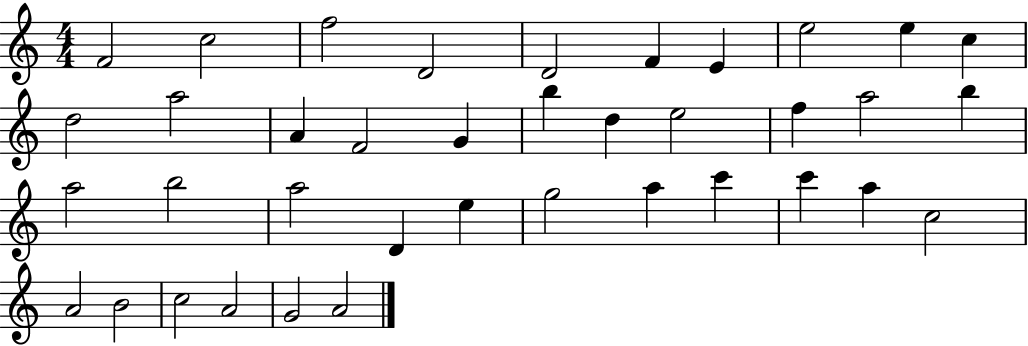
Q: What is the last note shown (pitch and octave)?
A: A4